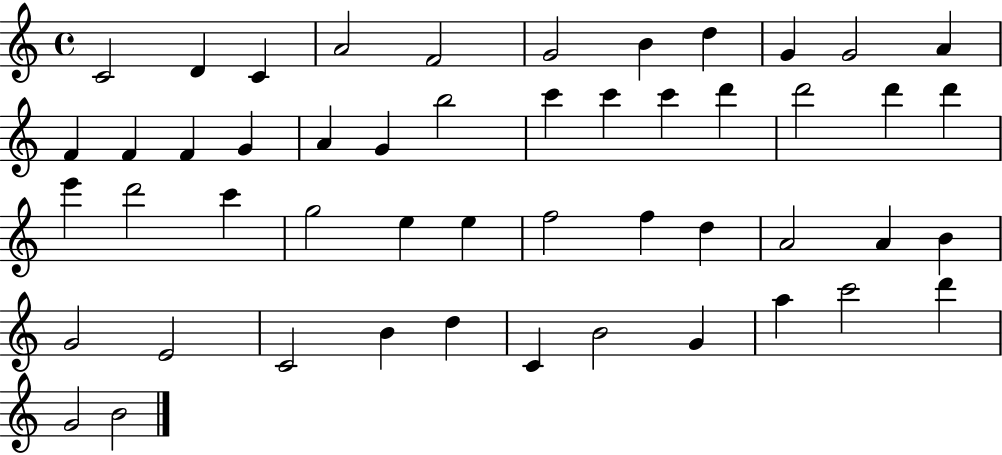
X:1
T:
M:C
L:1/8
K:C
C4 D2 C2 | A4 F4 | G4 B2 d2 | G2 G4 A2 |
F2 F2 F2 G2 | A2 G2 b4 | c'2 c'2 c'2 d'2 | d'4 d'2 d'2 |
e'2 d'4 c'2 | g4 e2 e2 | f4 f2 d2 | A4 A2 B2 |
G4 E4 | C4 B2 d2 | C2 B4 G2 | a2 c'4 d'2 |
G4 B4 |]